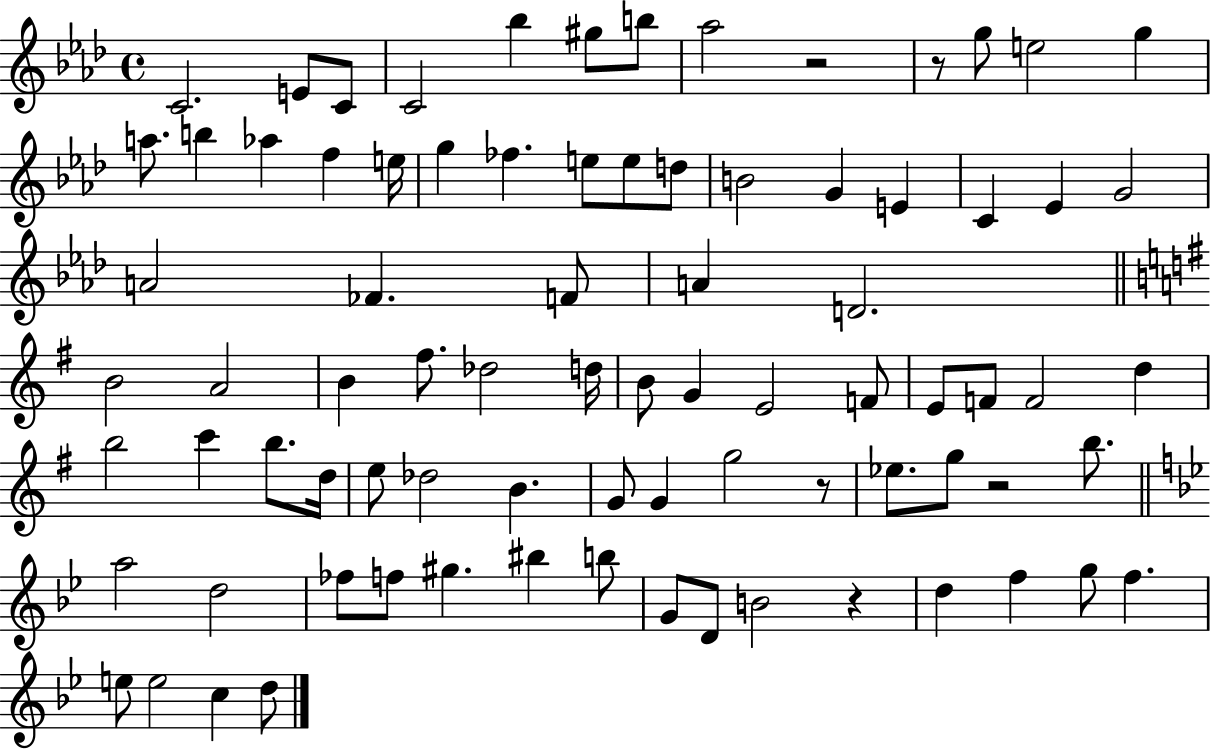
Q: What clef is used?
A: treble